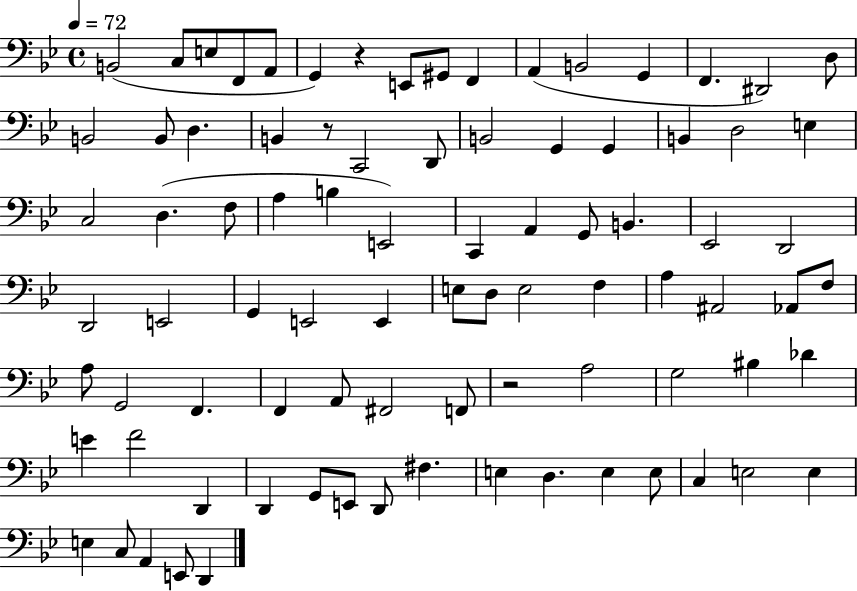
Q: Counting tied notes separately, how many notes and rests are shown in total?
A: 86